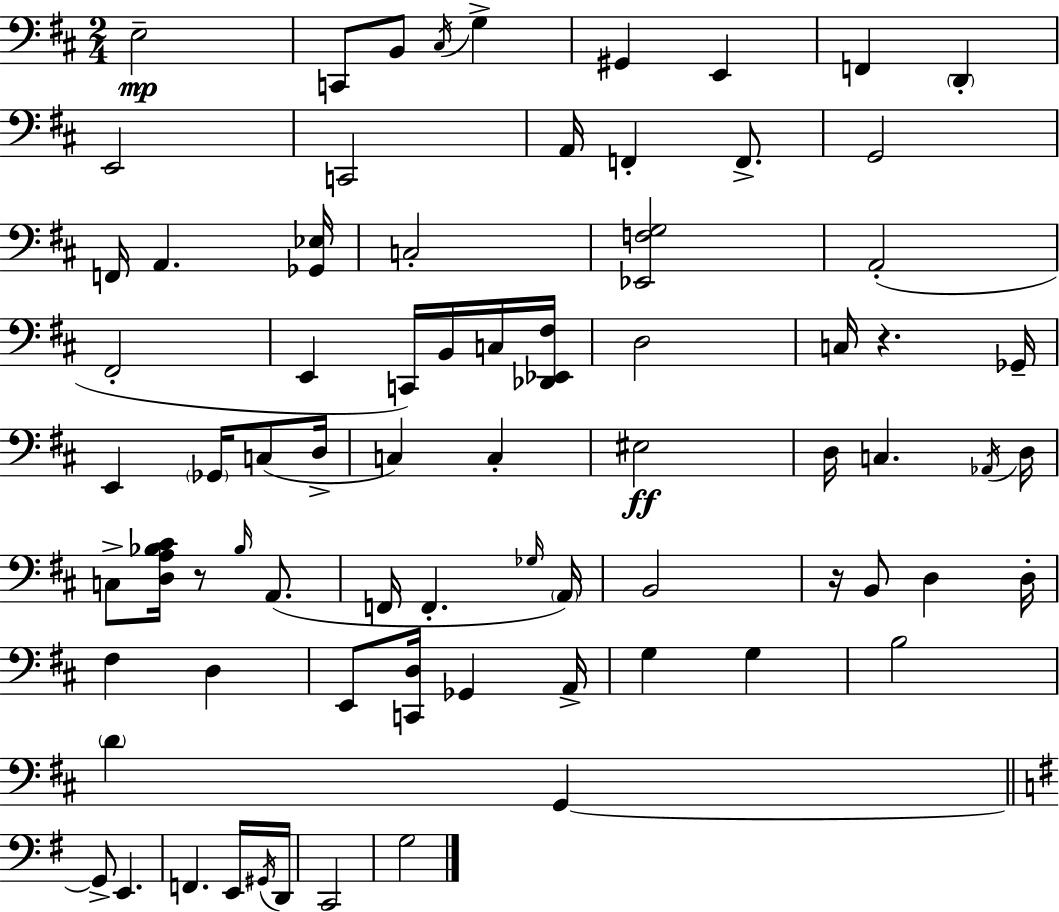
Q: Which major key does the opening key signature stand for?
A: D major